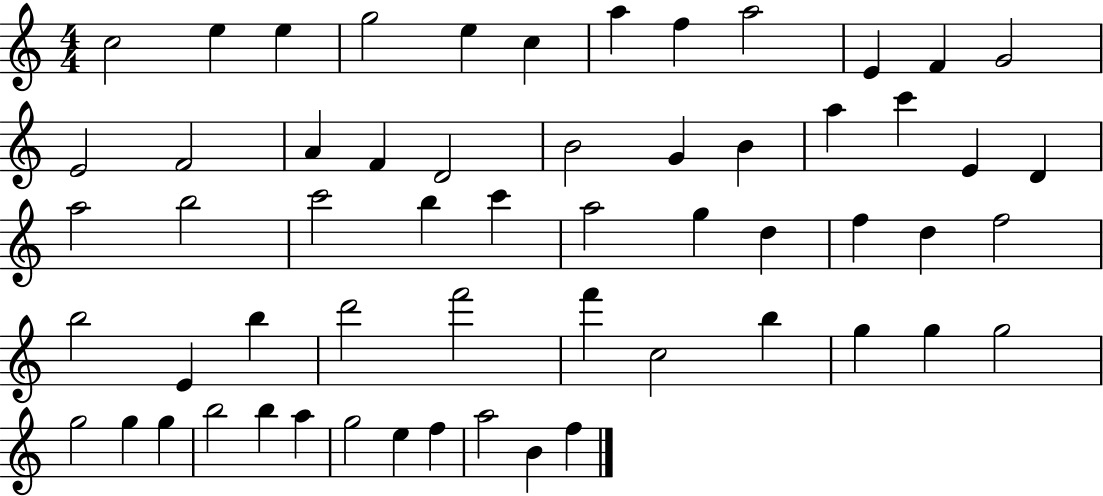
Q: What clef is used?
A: treble